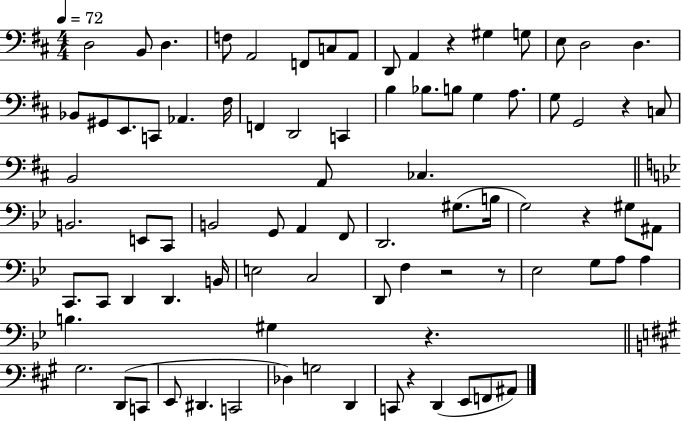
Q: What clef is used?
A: bass